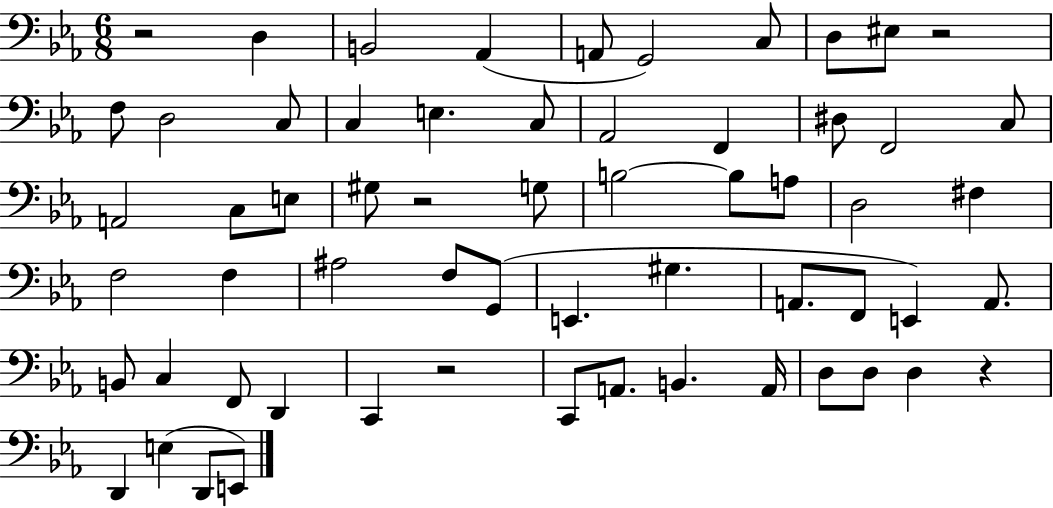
X:1
T:
M:6/8
L:1/8
K:Eb clef=bass
z4 D,2 | =B,,4 (A,,2 | =A,, G,,4) C, | D, ^E, z4 |
F, D,4 C, | C,2 =E,3 C, | A,,4 F,,2 | ^D, F,,4 C, |
=A,,4 C, =E, | ^G, z4 =G, | =B,4- =B, =A, | D,4 ^F,2 |
F,4 F,2 | ^A,4 F, (G,, | =E,,3 ^G,3 | =A,,3/2 F,, =E,,2) =A,,3/2 |
=B,, C,2 F,, D,,2 | C,,2 z4 | C,, =A,,3/2 =B,,3 =A,,/2 | D, D, D,2 z2 |
D,,2 (=E,2 D,, =E,,) |]